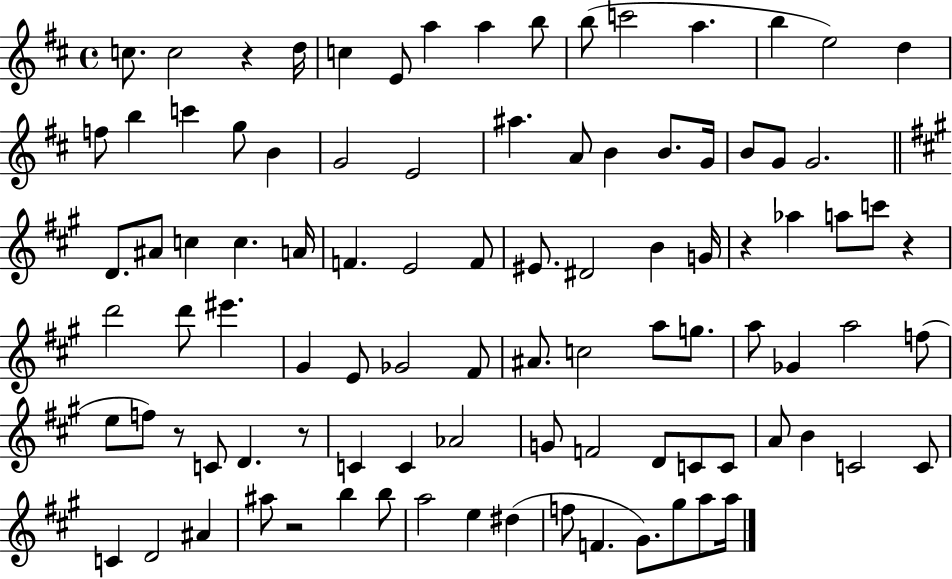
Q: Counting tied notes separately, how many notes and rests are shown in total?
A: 96